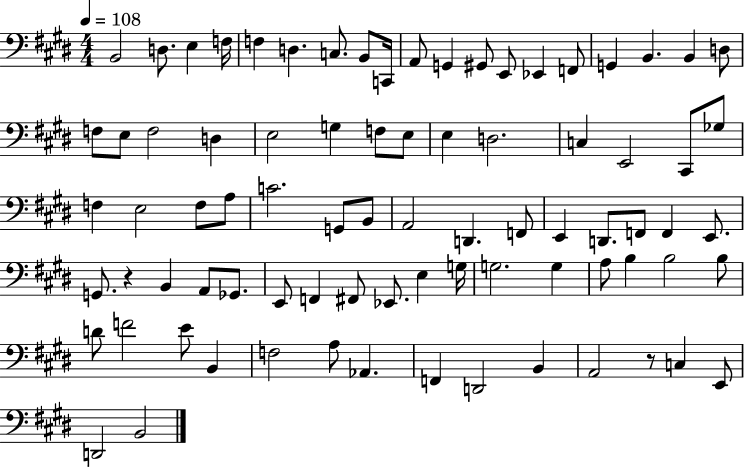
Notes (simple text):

B2/h D3/e. E3/q F3/s F3/q D3/q. C3/e. B2/e C2/s A2/e G2/q G#2/e E2/e Eb2/q F2/e G2/q B2/q. B2/q D3/e F3/e E3/e F3/h D3/q E3/h G3/q F3/e E3/e E3/q D3/h. C3/q E2/h C#2/e Gb3/e F3/q E3/h F3/e A3/e C4/h. G2/e B2/e A2/h D2/q. F2/e E2/q D2/e. F2/e F2/q E2/e. G2/e. R/q B2/q A2/e Gb2/e. E2/e F2/q F#2/e Eb2/e. E3/q G3/s G3/h. G3/q A3/e B3/q B3/h B3/e D4/e F4/h E4/e B2/q F3/h A3/e Ab2/q. F2/q D2/h B2/q A2/h R/e C3/q E2/e D2/h B2/h